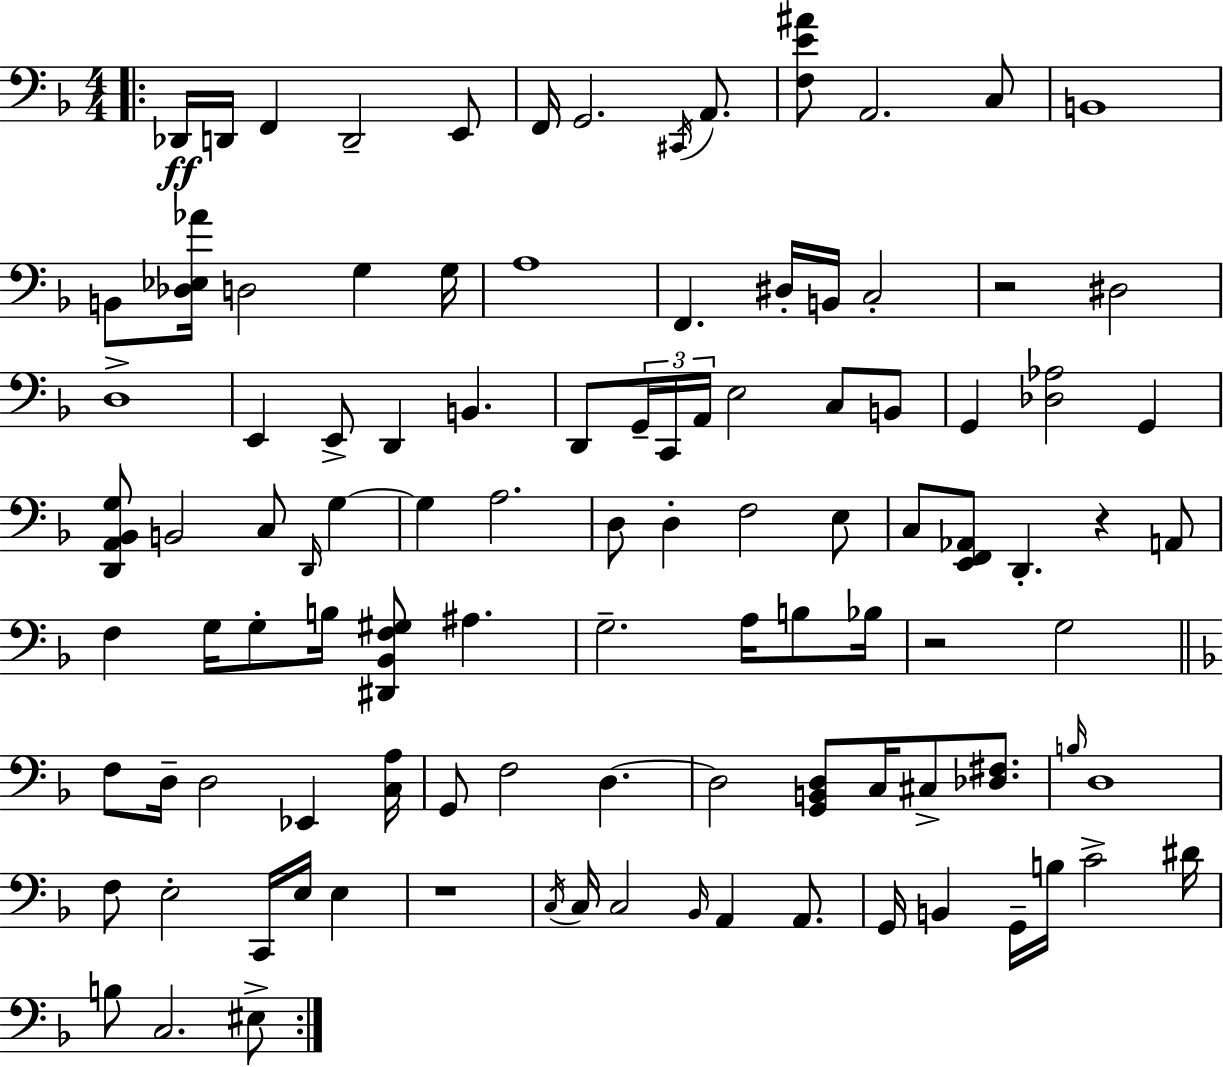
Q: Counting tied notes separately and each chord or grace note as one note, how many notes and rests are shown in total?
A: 104